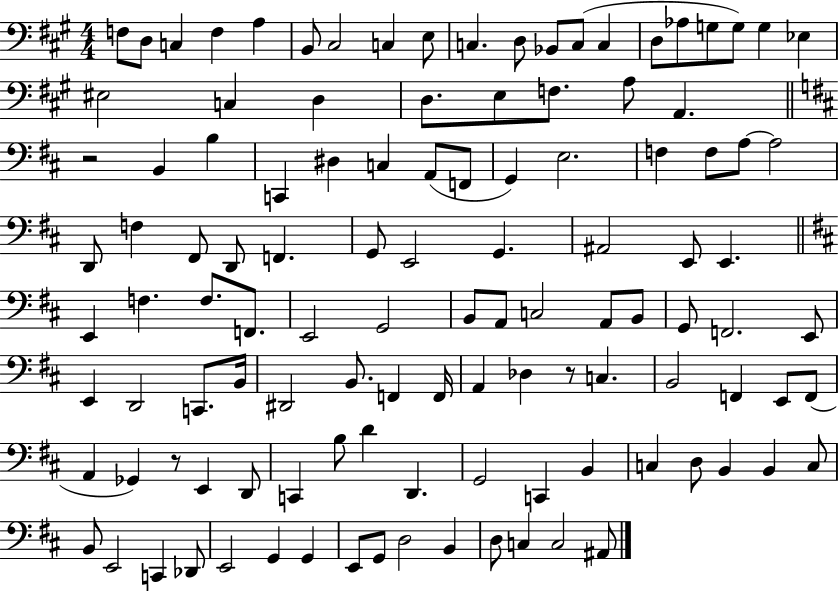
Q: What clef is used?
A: bass